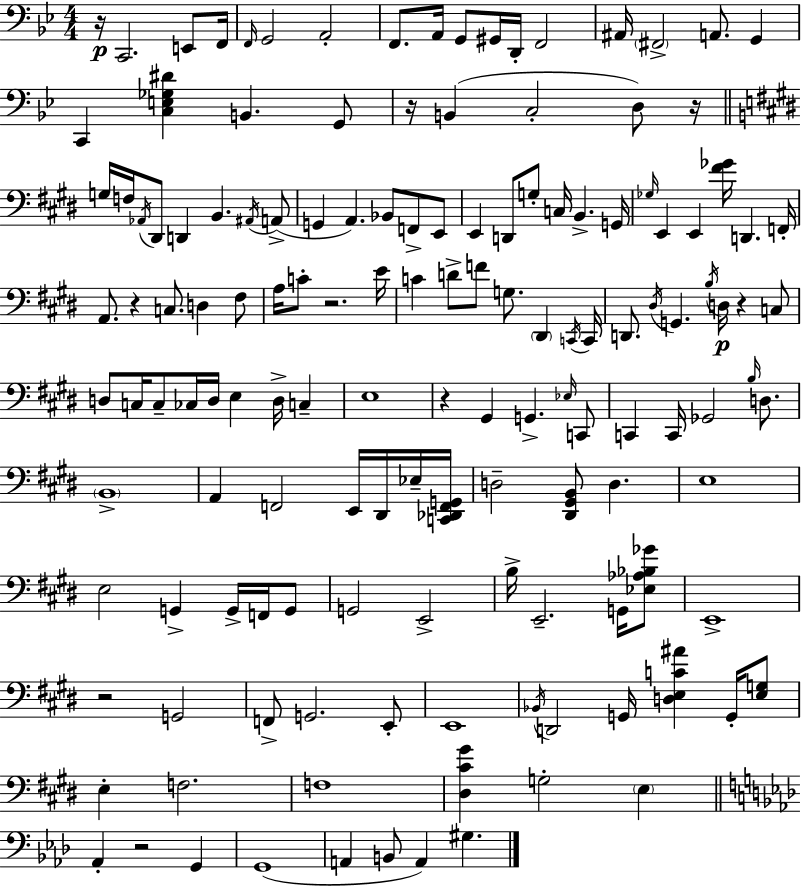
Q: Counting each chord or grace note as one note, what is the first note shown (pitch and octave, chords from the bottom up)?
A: C2